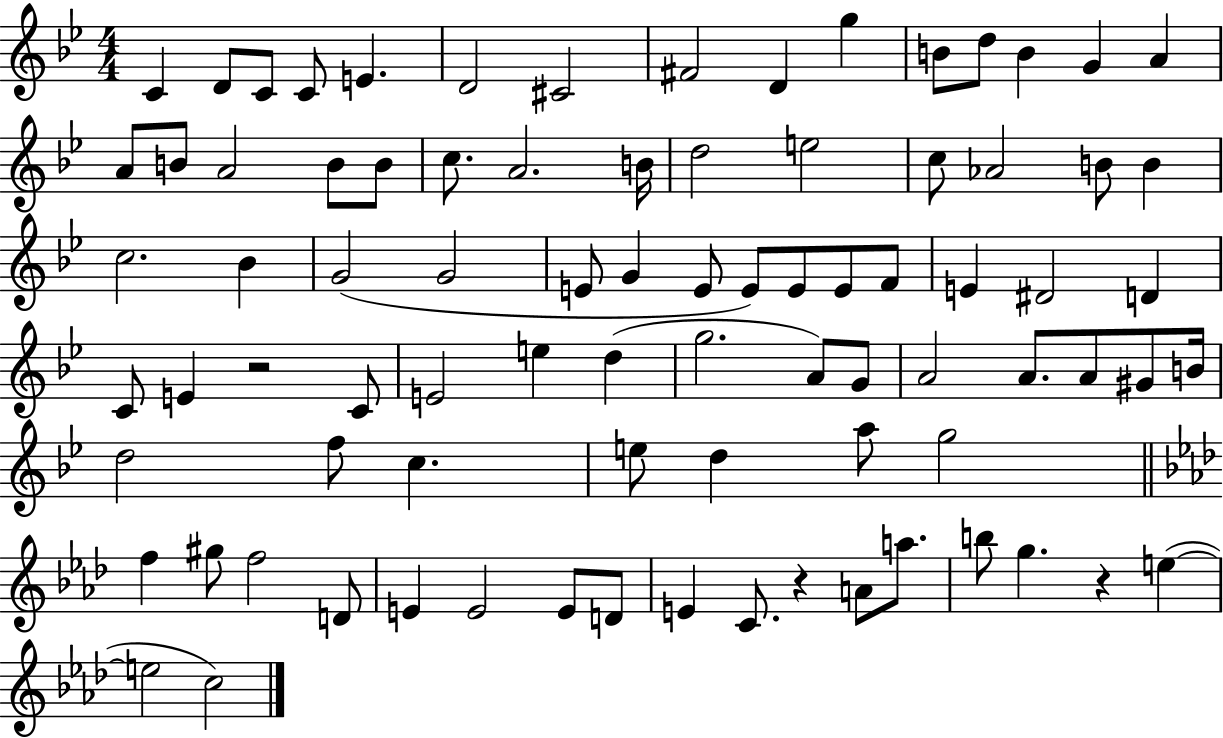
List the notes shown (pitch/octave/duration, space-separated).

C4/q D4/e C4/e C4/e E4/q. D4/h C#4/h F#4/h D4/q G5/q B4/e D5/e B4/q G4/q A4/q A4/e B4/e A4/h B4/e B4/e C5/e. A4/h. B4/s D5/h E5/h C5/e Ab4/h B4/e B4/q C5/h. Bb4/q G4/h G4/h E4/e G4/q E4/e E4/e E4/e E4/e F4/e E4/q D#4/h D4/q C4/e E4/q R/h C4/e E4/h E5/q D5/q G5/h. A4/e G4/e A4/h A4/e. A4/e G#4/e B4/s D5/h F5/e C5/q. E5/e D5/q A5/e G5/h F5/q G#5/e F5/h D4/e E4/q E4/h E4/e D4/e E4/q C4/e. R/q A4/e A5/e. B5/e G5/q. R/q E5/q E5/h C5/h